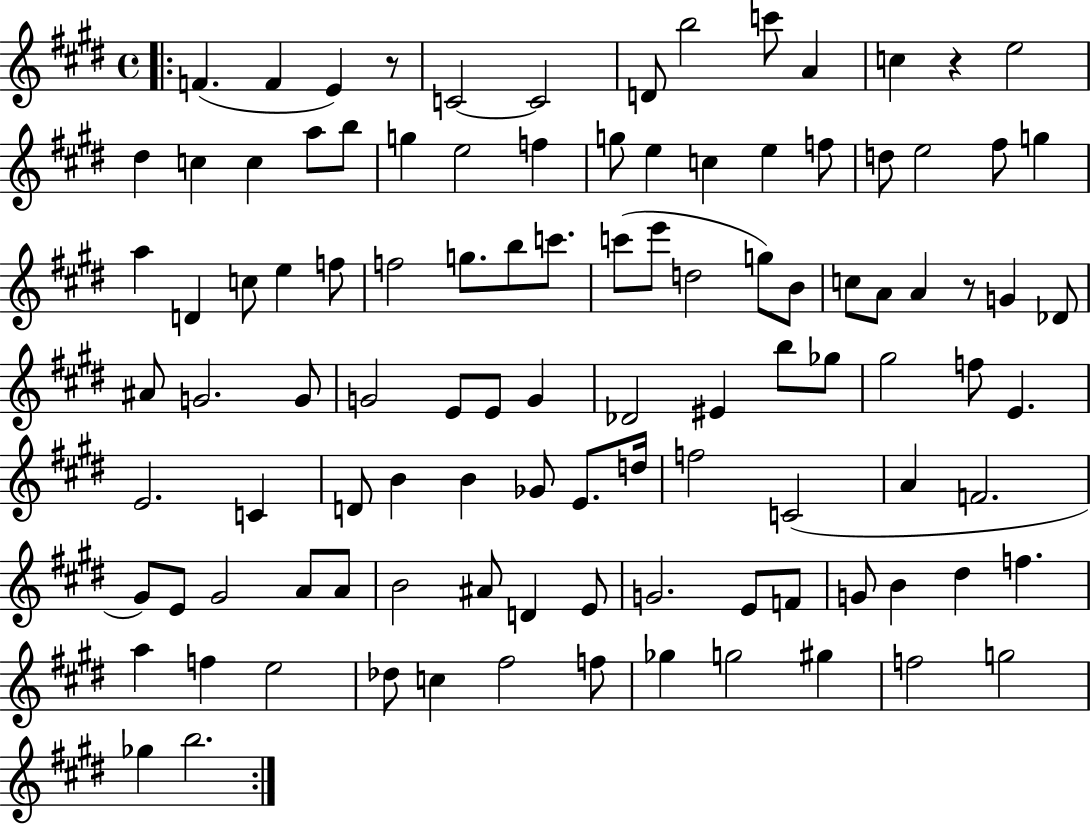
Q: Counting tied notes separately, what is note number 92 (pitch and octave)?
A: E5